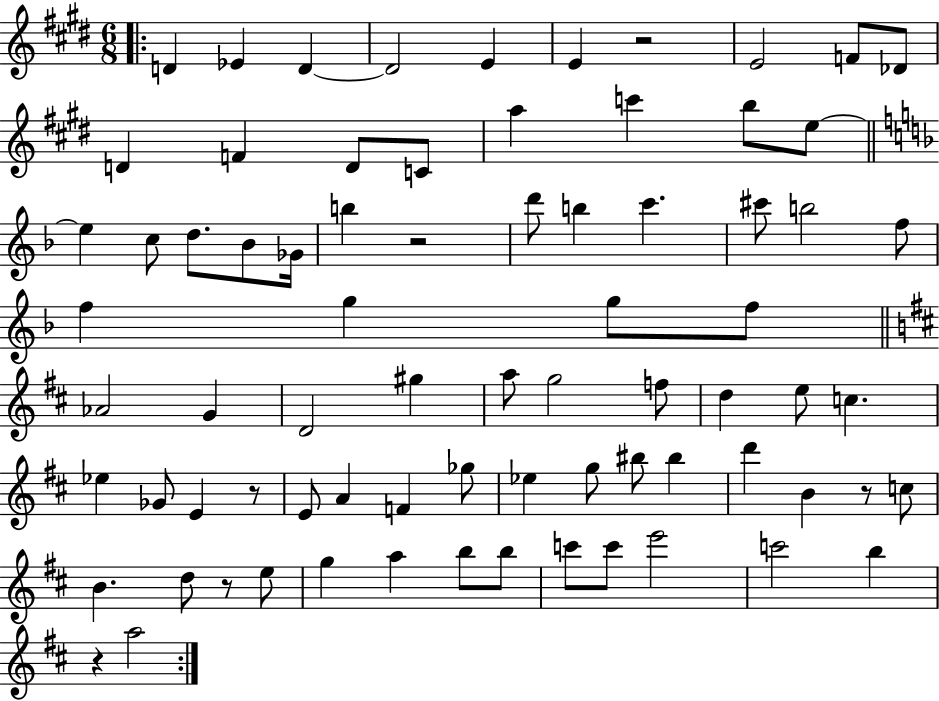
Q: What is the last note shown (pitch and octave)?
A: A5